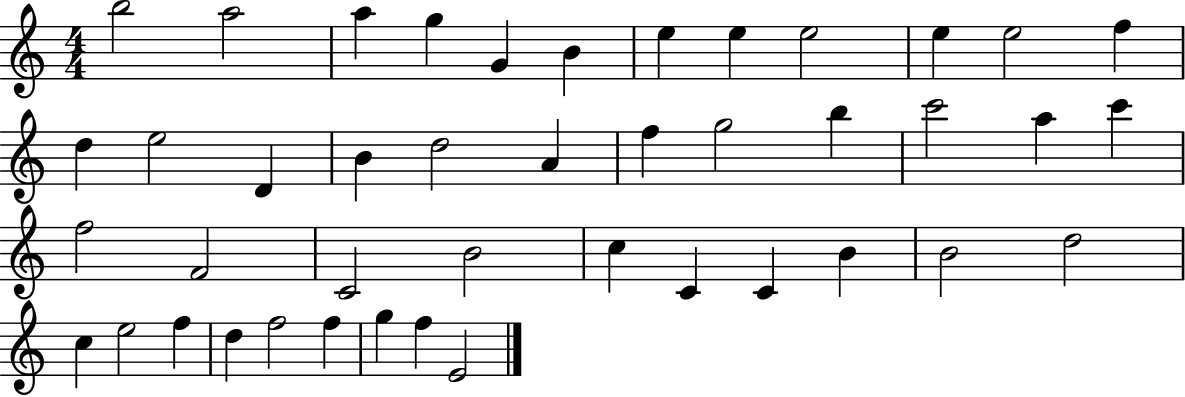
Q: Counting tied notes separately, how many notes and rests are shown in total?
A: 43